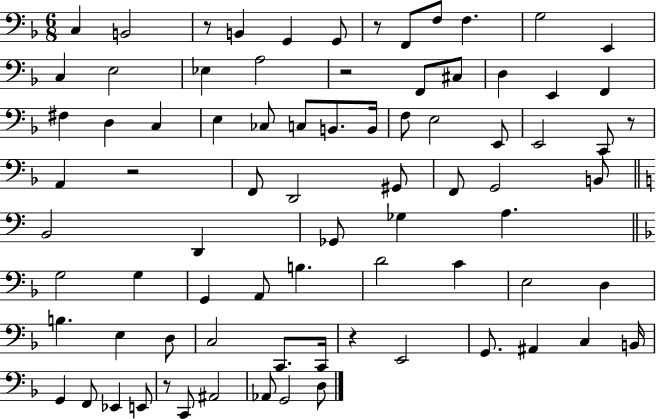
{
  \clef bass
  \numericTimeSignature
  \time 6/8
  \key f \major
  c4 b,2 | r8 b,4 g,4 g,8 | r8 f,8 f8 f4. | g2 e,4 | \break c4 e2 | ees4 a2 | r2 f,8 cis8 | d4 e,4 f,4 | \break fis4 d4 c4 | e4 ces8 c8 b,8. b,16 | f8 e2 e,8 | e,2 c,8 r8 | \break a,4 r2 | f,8 d,2 gis,8 | f,8 g,2 b,8 | \bar "||" \break \key c \major b,2 d,4 | ges,8 ges4 a4. | \bar "||" \break \key f \major g2 g4 | g,4 a,8 b4. | d'2 c'4 | e2 d4 | \break b4. e4 d8 | c2 c,8. c,16 | r4 e,2 | g,8. ais,4 c4 b,16 | \break g,4 f,8 ees,4 e,8 | r8 c,8 ais,2 | aes,8 g,2 d8 | \bar "|."
}